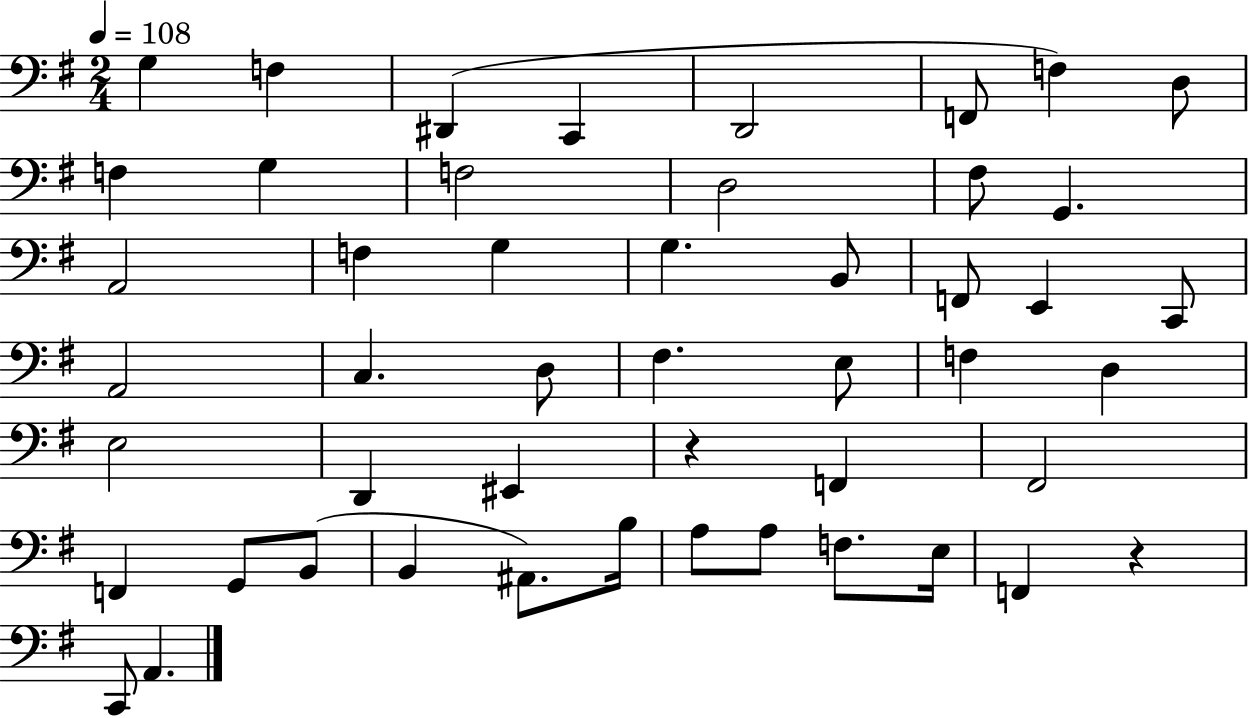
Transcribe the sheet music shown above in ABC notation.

X:1
T:
M:2/4
L:1/8
Q:1/4=108
K:G clef=bass
G,2 =F,2 | (^D,,2 C,,2 | D,,4 | =F,, =F,2) D, |
=F,2 G,2 | =F,4 | D,4 | F, G,,3 |
A,,4 | =F,2 G,2 | G,3 B,, | =F,, E,,2 C,, |
A,,4 | C,3 D, | F,3 E, | =F,2 D,2 |
E,4 | D,,2 ^E,,2 | z2 =F,,2 | F,,4 |
=F,,2 G,, (B,, | B,,2 ^A,,3/2) B,/2 | A, A, =F,3/2 E,/2 | =F,,2 z2 |
C,, A,,3 |]